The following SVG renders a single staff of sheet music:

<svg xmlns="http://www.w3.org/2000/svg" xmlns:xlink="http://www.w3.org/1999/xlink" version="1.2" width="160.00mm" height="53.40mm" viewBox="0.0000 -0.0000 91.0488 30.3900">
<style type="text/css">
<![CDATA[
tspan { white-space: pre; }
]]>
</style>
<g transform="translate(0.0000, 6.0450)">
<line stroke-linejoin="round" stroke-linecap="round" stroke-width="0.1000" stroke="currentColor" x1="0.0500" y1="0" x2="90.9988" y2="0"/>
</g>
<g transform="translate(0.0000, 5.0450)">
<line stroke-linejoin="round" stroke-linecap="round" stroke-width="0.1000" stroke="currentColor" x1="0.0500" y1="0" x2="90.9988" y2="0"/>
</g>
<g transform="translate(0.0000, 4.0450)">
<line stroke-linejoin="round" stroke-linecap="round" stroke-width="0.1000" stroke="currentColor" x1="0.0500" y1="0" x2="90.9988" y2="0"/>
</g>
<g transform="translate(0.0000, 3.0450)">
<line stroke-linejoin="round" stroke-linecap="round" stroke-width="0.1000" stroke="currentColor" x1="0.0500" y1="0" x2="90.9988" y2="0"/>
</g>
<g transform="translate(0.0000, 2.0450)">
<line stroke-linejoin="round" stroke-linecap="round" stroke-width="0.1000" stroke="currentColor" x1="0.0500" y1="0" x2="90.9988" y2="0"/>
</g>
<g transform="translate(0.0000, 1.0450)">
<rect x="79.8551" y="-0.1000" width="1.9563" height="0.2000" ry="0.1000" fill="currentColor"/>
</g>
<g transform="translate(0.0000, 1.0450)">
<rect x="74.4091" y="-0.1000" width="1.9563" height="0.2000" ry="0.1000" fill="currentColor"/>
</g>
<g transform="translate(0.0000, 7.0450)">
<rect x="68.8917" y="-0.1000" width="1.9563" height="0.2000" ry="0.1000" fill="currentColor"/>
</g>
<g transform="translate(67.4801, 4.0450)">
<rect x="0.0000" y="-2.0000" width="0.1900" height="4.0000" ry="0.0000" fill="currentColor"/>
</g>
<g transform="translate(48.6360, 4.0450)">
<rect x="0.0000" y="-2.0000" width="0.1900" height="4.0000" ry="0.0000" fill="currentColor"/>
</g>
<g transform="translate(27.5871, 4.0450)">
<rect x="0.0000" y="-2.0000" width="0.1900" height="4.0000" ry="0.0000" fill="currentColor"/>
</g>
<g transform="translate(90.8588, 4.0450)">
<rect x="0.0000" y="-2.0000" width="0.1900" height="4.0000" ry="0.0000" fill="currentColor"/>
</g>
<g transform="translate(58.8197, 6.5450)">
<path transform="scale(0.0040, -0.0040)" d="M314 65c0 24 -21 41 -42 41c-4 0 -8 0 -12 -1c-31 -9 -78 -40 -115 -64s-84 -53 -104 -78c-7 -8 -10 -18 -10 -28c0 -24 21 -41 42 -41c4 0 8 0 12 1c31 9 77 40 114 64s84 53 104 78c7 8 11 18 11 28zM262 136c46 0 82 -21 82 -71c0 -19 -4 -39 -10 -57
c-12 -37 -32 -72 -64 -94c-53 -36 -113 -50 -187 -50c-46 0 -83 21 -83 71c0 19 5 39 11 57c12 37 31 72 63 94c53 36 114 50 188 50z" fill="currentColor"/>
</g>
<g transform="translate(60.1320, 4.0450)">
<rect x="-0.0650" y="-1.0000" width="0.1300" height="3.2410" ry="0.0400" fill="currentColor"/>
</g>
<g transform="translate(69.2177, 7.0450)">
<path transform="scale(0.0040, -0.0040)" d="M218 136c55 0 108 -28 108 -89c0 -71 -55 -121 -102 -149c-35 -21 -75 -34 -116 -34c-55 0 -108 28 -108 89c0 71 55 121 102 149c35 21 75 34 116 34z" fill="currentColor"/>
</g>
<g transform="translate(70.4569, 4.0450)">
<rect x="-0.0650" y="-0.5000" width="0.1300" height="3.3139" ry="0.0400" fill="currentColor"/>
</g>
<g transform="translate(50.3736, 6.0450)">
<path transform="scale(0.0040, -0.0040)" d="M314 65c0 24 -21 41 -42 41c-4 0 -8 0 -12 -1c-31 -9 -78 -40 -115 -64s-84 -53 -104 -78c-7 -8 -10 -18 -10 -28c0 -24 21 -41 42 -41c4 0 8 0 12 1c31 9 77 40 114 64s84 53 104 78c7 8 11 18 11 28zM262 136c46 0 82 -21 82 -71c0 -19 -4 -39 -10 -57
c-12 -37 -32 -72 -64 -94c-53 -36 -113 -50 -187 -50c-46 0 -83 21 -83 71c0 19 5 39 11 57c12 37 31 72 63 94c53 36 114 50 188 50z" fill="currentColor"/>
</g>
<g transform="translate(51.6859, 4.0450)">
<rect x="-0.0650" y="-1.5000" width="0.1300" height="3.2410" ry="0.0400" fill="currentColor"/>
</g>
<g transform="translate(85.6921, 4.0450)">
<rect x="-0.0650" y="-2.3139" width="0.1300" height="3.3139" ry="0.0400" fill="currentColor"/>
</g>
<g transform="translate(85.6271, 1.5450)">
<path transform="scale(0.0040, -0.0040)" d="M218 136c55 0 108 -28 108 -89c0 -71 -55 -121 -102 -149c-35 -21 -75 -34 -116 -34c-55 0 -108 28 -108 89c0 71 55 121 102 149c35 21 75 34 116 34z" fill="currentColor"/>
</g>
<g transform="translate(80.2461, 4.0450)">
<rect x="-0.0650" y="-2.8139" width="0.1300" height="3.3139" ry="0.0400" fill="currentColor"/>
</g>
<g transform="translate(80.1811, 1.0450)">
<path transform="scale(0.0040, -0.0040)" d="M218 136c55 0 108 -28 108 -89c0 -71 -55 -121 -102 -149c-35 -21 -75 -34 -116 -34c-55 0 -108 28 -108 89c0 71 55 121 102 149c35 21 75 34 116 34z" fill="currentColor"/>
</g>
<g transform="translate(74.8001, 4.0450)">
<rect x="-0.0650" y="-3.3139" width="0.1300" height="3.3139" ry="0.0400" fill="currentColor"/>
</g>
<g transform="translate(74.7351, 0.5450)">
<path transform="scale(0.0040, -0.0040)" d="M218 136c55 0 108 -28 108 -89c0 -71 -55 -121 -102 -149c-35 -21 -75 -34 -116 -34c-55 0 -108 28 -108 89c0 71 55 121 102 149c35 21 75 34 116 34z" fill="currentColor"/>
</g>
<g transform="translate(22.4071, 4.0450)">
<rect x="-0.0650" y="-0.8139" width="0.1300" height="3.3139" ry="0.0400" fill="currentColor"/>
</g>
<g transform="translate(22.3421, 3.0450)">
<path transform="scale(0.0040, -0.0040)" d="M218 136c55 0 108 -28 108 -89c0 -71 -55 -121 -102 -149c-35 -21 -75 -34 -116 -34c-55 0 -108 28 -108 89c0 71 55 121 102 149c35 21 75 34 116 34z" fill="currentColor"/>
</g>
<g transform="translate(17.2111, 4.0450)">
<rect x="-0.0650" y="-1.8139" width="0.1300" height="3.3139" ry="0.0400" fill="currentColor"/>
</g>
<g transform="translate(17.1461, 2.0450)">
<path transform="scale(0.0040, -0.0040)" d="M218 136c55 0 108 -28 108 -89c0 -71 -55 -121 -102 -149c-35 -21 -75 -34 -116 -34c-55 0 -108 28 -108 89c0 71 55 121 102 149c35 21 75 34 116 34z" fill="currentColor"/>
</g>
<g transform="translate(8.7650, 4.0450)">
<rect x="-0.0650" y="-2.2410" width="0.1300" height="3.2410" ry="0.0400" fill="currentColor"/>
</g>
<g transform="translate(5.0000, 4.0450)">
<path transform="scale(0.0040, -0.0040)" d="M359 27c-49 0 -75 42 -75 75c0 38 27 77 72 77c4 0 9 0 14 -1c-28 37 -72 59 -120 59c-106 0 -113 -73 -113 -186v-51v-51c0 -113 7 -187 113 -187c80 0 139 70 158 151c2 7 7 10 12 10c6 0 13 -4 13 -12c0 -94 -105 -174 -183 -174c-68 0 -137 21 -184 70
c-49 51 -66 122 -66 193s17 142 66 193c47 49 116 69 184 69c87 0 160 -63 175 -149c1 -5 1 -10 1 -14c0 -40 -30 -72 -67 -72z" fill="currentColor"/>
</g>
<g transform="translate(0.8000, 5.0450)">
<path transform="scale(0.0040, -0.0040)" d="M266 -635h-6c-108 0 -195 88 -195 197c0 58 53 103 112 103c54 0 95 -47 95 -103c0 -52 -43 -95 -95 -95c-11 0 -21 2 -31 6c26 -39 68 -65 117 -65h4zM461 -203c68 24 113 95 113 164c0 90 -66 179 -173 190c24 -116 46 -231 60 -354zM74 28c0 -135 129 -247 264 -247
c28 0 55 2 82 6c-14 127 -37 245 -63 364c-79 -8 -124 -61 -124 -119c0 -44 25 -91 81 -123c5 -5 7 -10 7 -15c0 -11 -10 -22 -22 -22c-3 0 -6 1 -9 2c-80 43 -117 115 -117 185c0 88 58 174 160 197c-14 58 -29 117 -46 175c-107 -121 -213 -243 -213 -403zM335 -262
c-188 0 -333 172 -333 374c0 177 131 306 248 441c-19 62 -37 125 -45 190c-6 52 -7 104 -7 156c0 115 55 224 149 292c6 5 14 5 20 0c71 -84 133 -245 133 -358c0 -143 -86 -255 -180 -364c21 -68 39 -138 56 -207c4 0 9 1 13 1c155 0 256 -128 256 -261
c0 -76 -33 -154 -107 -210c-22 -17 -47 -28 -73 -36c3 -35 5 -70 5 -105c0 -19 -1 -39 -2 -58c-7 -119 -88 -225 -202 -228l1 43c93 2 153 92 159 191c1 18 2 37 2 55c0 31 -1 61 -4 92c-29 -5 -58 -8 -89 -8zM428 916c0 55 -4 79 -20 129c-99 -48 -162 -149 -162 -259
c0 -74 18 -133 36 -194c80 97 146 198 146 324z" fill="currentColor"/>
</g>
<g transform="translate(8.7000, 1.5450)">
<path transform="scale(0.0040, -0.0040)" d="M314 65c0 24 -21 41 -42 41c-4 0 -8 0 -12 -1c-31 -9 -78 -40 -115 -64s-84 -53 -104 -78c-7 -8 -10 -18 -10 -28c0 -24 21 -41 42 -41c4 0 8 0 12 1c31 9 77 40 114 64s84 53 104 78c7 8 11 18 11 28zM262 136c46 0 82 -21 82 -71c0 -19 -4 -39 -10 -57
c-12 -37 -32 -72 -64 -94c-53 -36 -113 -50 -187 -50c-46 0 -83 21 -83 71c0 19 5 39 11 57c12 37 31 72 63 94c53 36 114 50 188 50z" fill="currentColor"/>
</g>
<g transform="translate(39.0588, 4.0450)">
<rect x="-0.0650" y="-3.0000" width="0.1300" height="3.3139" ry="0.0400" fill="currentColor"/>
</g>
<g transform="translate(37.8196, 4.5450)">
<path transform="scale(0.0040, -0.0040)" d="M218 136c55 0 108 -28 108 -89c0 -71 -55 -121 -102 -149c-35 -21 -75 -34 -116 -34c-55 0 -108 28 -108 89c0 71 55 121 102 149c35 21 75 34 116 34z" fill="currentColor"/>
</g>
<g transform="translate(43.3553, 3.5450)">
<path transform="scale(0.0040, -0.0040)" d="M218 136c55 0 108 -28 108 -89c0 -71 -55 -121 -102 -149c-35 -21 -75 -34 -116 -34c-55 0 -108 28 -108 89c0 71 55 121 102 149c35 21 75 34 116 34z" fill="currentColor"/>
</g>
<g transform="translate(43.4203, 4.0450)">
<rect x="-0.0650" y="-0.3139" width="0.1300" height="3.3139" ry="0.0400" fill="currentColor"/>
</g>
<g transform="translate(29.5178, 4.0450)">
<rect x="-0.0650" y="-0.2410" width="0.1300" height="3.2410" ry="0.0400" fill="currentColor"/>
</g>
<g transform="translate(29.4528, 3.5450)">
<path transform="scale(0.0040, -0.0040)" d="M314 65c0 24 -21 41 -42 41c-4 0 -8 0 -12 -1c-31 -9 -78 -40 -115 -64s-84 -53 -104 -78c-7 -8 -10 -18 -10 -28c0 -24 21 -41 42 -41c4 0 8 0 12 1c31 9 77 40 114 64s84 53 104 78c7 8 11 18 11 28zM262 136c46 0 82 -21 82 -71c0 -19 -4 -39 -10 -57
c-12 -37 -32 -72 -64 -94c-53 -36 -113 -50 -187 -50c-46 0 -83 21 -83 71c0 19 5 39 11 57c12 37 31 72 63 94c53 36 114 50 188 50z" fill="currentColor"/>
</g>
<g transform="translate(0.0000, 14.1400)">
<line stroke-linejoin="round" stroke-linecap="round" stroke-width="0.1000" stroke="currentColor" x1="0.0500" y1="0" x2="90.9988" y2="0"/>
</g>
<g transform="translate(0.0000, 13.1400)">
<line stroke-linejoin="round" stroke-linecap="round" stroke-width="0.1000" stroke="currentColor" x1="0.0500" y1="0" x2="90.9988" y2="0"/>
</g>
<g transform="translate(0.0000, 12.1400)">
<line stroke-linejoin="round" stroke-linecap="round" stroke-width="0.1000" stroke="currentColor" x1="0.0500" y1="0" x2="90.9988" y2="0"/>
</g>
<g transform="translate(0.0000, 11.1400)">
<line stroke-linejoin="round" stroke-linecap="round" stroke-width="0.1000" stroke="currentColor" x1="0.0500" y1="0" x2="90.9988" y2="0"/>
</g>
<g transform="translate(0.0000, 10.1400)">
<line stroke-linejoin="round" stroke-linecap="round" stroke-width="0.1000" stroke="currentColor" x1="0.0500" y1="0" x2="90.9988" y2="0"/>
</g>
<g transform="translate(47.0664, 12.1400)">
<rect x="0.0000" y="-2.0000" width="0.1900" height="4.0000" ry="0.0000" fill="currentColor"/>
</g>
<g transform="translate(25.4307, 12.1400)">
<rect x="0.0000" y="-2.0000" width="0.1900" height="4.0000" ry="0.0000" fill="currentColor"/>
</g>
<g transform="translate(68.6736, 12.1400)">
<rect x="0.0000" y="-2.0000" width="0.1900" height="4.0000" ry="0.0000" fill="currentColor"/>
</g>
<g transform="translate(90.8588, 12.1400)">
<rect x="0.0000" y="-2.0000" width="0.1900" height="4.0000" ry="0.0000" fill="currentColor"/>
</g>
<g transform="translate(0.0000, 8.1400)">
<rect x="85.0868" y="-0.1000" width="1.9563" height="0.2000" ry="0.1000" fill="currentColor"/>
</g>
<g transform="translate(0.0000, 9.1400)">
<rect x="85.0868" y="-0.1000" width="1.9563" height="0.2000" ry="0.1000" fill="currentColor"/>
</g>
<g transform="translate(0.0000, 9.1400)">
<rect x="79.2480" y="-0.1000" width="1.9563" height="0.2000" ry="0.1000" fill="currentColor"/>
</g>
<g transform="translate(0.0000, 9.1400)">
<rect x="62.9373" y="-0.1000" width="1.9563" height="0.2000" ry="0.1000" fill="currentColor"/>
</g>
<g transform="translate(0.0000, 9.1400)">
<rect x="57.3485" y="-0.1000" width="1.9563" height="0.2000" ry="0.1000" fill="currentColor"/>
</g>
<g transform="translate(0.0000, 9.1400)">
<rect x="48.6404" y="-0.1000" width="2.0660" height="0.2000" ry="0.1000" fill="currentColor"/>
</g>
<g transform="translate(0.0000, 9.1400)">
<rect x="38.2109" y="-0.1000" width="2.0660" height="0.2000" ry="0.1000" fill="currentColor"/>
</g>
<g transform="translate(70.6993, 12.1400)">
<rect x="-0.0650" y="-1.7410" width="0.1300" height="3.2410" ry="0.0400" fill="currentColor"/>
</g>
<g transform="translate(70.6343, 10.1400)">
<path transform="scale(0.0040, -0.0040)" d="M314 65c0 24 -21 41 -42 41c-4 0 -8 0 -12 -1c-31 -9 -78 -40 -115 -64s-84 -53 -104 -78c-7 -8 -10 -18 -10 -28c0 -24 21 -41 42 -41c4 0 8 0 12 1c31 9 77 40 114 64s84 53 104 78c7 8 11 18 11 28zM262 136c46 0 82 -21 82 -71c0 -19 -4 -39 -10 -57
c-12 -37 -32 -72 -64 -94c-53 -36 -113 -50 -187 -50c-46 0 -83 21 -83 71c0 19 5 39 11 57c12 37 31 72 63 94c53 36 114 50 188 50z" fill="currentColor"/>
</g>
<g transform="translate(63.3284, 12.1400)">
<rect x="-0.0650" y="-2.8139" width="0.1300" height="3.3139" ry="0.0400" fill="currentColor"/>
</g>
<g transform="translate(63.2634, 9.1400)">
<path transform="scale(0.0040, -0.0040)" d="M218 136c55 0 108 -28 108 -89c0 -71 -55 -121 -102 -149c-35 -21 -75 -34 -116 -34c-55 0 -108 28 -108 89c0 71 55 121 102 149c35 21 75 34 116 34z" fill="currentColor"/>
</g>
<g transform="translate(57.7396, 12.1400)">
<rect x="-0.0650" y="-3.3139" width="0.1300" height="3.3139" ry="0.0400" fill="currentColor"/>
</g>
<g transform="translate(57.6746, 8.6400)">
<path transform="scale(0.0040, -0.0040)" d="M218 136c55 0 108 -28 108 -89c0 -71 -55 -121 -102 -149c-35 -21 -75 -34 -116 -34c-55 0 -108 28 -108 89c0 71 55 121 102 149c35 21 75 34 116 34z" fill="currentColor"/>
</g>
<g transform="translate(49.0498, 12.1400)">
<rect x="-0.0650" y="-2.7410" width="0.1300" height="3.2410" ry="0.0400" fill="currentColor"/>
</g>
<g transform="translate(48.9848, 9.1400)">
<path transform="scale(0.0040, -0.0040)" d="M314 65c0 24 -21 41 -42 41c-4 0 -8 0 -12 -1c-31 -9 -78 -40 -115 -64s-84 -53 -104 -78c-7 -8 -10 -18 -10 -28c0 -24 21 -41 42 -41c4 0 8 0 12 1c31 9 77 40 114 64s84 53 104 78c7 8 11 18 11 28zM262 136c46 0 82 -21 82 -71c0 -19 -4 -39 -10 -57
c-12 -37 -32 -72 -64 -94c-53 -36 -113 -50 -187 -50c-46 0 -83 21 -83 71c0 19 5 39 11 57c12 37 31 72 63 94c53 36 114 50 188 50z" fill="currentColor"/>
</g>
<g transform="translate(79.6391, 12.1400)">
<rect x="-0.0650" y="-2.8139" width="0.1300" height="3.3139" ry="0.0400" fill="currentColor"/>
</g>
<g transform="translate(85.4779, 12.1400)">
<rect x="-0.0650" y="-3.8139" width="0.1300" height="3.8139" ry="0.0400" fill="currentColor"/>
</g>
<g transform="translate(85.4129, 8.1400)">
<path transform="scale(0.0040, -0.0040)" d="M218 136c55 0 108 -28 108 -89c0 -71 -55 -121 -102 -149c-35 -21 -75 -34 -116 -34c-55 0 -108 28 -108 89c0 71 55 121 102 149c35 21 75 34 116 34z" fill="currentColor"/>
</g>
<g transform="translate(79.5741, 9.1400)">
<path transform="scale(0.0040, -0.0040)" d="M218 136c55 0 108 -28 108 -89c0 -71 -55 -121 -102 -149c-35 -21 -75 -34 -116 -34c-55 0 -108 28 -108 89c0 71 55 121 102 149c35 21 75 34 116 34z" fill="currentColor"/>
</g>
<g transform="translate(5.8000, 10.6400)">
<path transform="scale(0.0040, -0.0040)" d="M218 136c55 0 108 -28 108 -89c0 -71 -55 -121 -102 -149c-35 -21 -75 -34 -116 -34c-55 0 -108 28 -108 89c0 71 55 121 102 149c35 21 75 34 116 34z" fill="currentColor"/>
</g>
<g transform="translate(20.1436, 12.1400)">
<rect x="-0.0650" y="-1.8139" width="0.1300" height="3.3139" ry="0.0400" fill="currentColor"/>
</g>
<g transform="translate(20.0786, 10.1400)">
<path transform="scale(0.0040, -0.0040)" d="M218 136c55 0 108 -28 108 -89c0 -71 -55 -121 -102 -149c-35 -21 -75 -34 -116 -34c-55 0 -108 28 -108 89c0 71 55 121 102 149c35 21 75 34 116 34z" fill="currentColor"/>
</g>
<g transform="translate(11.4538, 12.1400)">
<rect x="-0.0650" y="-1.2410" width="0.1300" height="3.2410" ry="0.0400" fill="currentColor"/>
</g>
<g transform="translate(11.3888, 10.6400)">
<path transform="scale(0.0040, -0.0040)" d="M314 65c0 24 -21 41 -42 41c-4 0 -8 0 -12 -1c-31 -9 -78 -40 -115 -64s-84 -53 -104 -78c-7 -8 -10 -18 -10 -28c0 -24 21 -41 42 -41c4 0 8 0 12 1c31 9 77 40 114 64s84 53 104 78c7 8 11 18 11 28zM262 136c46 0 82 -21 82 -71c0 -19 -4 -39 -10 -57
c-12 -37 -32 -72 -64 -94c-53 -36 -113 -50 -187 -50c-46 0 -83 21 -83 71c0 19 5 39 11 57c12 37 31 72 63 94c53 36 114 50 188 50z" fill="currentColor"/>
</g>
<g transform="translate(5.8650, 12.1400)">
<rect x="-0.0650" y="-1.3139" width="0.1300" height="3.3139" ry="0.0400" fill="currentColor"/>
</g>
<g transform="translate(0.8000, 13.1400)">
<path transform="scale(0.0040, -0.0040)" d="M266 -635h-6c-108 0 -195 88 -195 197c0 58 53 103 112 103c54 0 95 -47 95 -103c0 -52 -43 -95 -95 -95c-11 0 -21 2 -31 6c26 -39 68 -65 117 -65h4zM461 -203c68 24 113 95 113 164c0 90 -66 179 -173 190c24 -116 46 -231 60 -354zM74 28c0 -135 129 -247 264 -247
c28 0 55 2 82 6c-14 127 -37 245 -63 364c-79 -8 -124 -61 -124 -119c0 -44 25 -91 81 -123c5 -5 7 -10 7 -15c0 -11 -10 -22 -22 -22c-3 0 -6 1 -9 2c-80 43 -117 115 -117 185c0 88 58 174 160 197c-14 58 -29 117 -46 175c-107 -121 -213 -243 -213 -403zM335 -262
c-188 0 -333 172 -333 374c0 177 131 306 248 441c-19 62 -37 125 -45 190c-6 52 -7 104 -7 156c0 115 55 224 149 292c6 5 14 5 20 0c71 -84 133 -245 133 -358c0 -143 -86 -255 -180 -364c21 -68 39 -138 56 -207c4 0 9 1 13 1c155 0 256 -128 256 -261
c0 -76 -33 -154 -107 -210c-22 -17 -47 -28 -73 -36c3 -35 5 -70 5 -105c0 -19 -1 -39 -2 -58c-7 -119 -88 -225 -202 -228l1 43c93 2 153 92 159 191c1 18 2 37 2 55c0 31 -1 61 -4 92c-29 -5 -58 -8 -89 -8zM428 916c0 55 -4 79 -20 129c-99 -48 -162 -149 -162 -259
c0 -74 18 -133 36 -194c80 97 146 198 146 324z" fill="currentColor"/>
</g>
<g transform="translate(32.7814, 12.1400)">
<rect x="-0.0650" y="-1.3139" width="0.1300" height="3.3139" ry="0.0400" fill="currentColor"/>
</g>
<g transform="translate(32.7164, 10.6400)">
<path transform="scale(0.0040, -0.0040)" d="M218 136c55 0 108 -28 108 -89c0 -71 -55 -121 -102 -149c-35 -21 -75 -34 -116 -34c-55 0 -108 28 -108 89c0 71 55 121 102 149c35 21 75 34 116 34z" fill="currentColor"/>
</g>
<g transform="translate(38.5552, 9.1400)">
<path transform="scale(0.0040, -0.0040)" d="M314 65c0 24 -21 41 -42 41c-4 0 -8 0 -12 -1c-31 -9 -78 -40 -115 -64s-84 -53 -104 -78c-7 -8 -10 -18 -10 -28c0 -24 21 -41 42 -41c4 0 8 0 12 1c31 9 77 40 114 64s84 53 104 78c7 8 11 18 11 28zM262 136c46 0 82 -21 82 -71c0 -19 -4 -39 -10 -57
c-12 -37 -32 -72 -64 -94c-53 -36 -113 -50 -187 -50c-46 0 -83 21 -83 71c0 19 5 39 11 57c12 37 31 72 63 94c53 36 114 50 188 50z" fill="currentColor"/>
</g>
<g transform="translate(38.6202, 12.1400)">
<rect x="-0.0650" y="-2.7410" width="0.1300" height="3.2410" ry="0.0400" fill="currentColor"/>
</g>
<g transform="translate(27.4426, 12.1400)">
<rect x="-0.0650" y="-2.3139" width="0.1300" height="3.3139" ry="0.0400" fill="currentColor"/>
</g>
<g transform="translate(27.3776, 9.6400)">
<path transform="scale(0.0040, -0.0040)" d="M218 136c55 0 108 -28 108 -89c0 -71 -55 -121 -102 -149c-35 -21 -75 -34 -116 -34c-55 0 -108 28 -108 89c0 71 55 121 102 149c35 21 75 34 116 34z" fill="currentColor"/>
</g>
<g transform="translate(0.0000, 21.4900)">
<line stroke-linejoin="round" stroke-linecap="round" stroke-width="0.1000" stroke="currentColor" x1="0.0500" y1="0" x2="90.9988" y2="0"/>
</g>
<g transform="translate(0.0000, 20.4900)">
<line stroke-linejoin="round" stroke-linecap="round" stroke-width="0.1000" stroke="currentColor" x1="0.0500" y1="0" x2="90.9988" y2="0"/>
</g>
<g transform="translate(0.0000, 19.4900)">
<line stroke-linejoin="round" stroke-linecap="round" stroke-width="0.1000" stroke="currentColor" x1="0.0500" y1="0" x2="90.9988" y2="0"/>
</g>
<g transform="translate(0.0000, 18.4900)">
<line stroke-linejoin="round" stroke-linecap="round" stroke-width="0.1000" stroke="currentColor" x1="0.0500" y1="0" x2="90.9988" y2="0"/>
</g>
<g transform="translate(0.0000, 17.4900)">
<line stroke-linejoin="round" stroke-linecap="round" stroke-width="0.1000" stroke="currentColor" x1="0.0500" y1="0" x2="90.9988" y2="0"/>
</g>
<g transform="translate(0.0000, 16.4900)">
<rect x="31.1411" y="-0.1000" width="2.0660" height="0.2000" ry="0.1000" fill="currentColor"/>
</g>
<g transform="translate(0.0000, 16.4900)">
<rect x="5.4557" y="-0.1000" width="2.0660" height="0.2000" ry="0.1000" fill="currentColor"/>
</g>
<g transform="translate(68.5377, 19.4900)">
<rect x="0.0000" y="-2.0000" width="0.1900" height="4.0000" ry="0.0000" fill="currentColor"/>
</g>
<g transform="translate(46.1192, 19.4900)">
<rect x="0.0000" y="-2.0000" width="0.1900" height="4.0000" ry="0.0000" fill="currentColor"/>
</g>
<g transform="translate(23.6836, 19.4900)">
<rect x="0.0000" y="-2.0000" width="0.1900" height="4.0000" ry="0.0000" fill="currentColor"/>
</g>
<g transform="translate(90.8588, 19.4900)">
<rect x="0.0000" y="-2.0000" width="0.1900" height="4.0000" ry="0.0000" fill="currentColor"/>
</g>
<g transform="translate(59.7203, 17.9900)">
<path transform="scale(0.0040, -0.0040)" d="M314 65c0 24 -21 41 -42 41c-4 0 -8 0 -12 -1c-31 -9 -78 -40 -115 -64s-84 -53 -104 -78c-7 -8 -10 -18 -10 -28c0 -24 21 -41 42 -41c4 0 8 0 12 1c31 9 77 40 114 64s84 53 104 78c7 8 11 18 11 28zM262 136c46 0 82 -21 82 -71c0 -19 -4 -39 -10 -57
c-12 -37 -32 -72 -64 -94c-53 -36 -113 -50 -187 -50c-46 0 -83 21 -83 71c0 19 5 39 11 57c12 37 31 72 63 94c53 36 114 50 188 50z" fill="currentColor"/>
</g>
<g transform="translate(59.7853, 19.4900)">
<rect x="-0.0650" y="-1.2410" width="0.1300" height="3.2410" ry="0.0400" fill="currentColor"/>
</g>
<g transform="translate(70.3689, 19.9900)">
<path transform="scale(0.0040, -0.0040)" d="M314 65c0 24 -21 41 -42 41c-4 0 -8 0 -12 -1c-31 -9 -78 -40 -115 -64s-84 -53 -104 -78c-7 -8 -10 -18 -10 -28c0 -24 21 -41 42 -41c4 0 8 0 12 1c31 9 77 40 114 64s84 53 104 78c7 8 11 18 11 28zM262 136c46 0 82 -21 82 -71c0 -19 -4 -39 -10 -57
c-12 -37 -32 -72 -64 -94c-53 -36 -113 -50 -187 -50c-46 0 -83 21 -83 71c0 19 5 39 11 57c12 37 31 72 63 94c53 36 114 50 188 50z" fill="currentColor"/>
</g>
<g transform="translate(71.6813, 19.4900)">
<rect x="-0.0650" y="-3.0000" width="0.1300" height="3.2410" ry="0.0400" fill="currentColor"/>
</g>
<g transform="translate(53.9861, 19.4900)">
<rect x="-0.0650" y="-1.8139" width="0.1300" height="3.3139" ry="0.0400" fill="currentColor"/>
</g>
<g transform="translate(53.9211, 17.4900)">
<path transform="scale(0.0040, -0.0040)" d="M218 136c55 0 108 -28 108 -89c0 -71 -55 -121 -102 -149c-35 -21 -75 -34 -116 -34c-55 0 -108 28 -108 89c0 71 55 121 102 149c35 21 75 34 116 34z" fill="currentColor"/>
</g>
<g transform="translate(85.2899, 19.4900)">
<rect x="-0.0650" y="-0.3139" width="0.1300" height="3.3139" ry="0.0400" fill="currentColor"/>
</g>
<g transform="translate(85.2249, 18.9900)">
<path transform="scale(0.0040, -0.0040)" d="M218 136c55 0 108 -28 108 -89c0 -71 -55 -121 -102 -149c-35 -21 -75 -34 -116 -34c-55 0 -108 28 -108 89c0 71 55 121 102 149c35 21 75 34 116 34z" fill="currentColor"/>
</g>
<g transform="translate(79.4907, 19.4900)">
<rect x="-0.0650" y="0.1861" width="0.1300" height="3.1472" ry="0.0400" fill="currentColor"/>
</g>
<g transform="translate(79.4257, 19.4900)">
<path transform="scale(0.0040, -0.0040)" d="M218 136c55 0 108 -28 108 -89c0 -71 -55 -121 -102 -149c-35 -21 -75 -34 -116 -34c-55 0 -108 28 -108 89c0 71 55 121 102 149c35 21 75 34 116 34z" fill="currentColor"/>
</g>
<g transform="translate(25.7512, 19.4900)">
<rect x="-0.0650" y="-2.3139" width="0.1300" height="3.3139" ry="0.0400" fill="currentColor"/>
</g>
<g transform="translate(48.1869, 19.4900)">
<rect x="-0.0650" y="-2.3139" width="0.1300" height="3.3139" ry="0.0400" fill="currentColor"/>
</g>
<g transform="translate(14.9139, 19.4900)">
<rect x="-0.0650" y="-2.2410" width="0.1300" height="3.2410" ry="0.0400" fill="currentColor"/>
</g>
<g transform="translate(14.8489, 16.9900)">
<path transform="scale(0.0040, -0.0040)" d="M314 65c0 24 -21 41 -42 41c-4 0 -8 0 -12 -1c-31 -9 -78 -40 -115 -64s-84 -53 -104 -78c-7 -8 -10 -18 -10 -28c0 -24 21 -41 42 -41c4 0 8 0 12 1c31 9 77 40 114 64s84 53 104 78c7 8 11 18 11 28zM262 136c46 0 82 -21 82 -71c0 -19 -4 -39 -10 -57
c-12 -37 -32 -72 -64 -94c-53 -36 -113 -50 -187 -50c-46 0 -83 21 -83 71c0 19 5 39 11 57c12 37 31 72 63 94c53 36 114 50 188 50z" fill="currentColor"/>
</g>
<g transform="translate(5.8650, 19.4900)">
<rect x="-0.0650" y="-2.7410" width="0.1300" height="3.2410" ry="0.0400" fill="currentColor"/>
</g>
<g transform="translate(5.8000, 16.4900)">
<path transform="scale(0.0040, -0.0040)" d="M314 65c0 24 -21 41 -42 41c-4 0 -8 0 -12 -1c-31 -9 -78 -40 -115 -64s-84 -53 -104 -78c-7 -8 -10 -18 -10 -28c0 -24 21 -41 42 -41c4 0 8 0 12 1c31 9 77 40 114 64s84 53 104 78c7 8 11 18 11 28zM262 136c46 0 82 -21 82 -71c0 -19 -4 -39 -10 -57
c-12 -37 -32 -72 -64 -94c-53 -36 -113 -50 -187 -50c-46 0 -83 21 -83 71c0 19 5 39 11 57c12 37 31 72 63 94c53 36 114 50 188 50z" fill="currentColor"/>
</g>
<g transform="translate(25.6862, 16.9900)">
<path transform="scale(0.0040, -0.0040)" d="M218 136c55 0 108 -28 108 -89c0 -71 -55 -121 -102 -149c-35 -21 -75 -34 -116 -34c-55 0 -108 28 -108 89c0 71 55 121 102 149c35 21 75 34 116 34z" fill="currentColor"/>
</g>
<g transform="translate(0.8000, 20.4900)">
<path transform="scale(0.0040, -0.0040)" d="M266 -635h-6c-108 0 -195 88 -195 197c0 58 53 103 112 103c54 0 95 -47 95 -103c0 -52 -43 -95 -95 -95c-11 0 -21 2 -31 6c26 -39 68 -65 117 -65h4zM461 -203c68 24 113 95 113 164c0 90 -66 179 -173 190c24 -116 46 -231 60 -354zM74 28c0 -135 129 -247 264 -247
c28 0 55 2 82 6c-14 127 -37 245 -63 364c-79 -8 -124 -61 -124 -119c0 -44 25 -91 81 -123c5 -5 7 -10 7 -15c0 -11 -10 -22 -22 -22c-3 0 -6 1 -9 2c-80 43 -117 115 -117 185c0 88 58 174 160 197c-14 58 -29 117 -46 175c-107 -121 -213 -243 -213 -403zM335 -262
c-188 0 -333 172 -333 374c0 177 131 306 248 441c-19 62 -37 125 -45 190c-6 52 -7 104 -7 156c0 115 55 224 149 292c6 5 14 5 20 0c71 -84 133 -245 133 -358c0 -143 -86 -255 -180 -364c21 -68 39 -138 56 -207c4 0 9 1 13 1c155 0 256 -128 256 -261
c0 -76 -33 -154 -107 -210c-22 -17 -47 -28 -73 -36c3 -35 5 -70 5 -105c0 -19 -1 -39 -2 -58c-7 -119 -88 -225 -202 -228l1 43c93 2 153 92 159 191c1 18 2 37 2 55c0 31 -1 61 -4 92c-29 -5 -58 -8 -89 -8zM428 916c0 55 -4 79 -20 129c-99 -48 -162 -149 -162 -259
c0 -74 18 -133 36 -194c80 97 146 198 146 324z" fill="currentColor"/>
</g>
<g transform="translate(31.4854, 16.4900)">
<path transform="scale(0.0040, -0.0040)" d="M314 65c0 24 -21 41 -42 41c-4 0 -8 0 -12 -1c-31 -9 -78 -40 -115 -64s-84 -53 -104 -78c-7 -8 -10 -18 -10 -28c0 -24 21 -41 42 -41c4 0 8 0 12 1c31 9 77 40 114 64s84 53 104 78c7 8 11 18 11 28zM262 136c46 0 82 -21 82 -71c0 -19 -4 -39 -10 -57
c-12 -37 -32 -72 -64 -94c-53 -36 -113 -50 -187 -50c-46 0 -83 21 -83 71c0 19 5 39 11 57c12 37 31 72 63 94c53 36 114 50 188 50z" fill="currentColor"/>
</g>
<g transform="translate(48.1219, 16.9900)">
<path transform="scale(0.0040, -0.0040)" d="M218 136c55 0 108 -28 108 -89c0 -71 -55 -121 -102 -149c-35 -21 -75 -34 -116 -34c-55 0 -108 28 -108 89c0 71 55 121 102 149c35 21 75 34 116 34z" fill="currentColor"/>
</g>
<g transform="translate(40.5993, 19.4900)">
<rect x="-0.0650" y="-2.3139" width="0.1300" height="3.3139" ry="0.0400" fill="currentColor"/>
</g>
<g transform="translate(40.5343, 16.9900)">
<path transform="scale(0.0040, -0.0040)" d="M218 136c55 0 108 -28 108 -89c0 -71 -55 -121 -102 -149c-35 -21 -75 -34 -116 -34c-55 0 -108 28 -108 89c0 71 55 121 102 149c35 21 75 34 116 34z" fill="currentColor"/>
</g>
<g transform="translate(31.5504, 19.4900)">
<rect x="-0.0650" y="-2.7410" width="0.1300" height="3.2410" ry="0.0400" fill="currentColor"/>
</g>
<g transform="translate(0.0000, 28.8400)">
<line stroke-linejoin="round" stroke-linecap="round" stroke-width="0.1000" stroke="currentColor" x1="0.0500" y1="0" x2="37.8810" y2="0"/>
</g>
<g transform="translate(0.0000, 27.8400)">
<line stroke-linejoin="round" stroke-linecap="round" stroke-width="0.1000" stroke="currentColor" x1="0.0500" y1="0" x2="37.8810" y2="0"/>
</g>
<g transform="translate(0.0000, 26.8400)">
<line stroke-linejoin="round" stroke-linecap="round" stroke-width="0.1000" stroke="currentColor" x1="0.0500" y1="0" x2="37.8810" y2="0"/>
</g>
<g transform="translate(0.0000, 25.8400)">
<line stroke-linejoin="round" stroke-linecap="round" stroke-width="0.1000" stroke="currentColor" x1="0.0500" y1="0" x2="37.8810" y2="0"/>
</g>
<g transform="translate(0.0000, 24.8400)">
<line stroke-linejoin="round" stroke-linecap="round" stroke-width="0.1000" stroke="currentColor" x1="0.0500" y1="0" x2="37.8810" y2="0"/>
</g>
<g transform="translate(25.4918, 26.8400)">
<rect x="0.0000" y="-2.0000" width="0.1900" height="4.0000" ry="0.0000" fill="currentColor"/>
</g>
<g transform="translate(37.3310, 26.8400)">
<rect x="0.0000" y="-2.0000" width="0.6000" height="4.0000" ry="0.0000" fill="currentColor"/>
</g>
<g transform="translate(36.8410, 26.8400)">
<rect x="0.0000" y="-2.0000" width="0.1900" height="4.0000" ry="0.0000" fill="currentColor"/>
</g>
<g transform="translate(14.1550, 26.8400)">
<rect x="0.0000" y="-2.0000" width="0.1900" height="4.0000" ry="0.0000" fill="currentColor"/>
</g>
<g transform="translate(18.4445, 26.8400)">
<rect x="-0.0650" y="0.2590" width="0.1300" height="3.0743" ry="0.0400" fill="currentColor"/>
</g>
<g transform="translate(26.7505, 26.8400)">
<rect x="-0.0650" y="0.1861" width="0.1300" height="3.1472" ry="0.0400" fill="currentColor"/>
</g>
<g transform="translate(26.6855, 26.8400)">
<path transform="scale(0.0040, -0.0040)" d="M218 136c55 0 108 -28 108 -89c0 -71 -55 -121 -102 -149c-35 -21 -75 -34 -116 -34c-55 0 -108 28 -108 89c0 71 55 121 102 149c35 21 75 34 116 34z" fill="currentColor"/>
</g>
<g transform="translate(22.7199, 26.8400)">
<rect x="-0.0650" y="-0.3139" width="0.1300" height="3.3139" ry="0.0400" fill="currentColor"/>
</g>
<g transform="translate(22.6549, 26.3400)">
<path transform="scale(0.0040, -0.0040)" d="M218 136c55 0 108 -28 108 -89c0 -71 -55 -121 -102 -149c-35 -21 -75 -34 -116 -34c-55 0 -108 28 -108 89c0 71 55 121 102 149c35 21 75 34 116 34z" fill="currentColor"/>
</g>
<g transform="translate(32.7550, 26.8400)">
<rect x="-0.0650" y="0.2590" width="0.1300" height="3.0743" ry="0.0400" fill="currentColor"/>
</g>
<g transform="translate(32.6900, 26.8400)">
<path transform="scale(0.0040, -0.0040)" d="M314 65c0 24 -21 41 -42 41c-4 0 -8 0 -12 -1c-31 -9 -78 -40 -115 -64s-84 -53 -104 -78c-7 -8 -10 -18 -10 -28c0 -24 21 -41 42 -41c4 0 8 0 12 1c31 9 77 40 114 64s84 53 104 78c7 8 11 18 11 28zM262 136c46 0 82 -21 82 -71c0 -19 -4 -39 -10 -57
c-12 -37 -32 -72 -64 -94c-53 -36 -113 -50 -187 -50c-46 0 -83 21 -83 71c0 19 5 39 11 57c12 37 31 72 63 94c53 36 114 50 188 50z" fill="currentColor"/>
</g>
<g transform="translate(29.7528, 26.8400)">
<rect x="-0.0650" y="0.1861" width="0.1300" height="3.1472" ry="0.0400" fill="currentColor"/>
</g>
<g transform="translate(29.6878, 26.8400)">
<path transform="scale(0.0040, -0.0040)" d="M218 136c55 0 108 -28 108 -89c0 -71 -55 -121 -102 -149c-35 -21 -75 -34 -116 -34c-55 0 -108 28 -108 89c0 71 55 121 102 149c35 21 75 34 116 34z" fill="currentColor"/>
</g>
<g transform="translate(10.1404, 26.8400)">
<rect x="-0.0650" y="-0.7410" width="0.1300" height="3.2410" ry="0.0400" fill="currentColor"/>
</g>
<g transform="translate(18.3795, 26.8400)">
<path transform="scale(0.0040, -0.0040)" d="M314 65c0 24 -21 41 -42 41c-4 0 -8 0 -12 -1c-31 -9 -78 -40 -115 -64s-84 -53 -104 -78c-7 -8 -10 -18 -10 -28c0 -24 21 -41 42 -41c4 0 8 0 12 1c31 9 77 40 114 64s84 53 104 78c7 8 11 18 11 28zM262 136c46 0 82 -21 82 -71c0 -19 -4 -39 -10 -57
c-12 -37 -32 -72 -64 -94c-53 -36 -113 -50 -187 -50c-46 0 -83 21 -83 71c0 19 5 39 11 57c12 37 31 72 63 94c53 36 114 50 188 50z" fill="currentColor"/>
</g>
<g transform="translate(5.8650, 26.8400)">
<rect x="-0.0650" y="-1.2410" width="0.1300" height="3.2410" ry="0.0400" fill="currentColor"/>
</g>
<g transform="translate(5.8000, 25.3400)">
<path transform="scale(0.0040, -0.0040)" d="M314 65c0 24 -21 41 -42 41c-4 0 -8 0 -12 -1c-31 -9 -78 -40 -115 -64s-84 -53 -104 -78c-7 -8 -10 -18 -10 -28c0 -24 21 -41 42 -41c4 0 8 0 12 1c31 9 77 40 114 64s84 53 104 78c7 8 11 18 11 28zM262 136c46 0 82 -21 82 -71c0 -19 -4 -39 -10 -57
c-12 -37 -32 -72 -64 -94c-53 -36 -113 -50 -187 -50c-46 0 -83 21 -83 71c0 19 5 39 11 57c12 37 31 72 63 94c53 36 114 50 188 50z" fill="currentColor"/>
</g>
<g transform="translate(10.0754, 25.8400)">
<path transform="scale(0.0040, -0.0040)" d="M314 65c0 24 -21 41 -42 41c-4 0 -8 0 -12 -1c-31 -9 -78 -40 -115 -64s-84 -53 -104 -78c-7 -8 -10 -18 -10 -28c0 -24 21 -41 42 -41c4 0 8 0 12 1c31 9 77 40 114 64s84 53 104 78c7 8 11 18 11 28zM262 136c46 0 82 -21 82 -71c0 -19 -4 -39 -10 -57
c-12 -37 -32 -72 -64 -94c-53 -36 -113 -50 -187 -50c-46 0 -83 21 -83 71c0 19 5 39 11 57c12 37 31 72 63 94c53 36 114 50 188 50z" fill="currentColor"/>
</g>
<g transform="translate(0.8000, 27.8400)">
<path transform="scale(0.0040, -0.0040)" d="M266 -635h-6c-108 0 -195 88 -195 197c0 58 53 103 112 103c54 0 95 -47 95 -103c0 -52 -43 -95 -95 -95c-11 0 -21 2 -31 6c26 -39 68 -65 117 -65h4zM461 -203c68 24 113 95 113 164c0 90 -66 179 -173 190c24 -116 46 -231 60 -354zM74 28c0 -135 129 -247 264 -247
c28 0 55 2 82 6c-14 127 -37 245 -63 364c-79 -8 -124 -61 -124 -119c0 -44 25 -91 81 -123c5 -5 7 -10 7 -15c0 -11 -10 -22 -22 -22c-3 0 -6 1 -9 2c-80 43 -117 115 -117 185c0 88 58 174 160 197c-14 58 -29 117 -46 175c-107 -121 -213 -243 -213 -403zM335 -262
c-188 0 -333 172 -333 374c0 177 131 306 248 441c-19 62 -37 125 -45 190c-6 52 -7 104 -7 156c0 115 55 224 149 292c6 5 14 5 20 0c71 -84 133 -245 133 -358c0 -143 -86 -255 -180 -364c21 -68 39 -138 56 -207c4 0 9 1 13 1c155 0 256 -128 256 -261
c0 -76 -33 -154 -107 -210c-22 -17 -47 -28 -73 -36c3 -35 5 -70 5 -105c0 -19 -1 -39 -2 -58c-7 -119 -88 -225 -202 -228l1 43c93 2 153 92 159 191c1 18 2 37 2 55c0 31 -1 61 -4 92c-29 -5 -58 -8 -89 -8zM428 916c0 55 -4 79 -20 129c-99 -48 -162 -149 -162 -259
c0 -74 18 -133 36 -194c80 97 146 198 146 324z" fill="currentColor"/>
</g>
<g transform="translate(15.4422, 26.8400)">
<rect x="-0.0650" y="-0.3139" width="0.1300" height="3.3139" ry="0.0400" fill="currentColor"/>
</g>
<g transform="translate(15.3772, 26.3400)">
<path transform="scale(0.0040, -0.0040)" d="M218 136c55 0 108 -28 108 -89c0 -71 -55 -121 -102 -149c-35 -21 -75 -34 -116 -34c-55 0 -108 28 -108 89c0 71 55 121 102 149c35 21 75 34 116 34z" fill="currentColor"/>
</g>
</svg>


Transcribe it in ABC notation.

X:1
T:
M:C
L:1/8
K:C
g4 f2 d2 | c4 A2 c2 | E4 D4 | C2 b2 a2 g2 |
e2 e4 f2 | g2 e2 a4 | a4 b2 a2 | f4 a2 c'2 |
a4 g4 | g2 a4 g2 | g2 f2 e4 | A4 B2 c2 |
e4 d4 | c2 B4 c2 | B2 B2 B4 |]